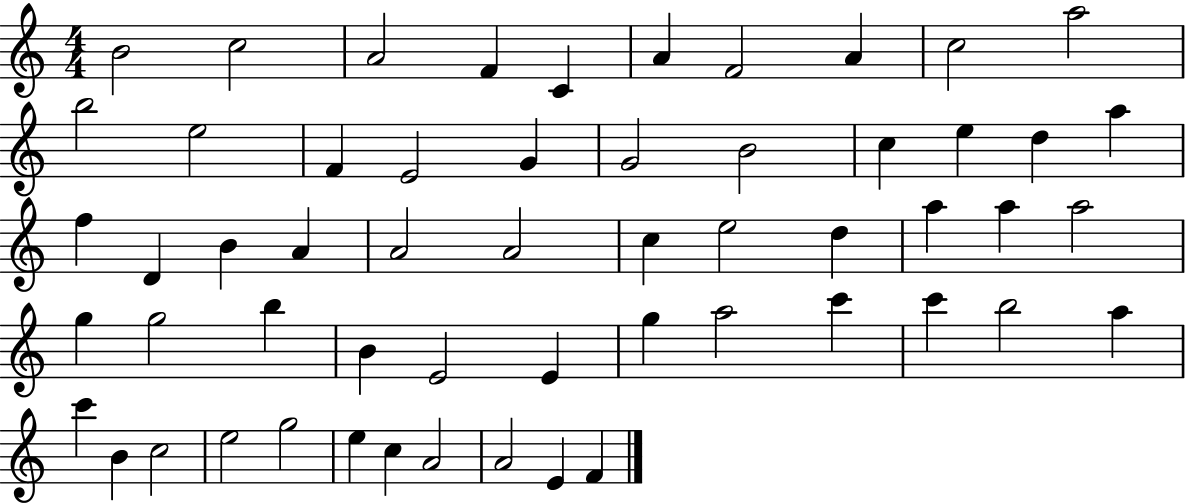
X:1
T:
M:4/4
L:1/8
K:C
B4 c4 | A4 F2 C2 | A2 F4 A2 | c4 a4 |
b4 e4 | F2 E4 G2 | G4 B4 | c2 e2 d2 a2 |
f2 D2 B2 A2 | A4 A4 | c2 e4 d2 | a2 a2 a4 |
g2 g4 b2 | B2 E4 E2 | g2 a4 c'2 | c'2 b4 a2 |
c'2 B2 c4 | e4 g4 | e2 c2 A4 | A4 E2 F2 |]